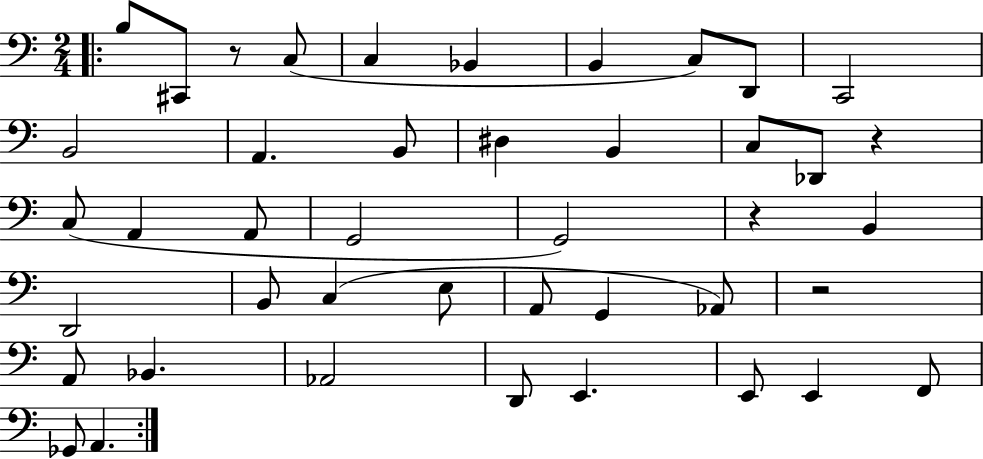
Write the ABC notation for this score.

X:1
T:
M:2/4
L:1/8
K:C clef=bass
|: B, ^C,, z (=C, | C,2 _B,,2 | B,,2 C,) D,, | C,,4 |
B,,4 | A,,3 B,, | ^D,2 B,,2 | C, _D,, z2 |
(C, A,,2 A,, | G,,4 | G,,4) | z2 B,,2 |
D,,4 | B,, (C,2 E, | A,, G,,2 _A,,) | z4 |
A,, _B,,3 | _A,,4 | D,, E,,3 | E,, E,,2 F,, |
_G,, A,,3 :|